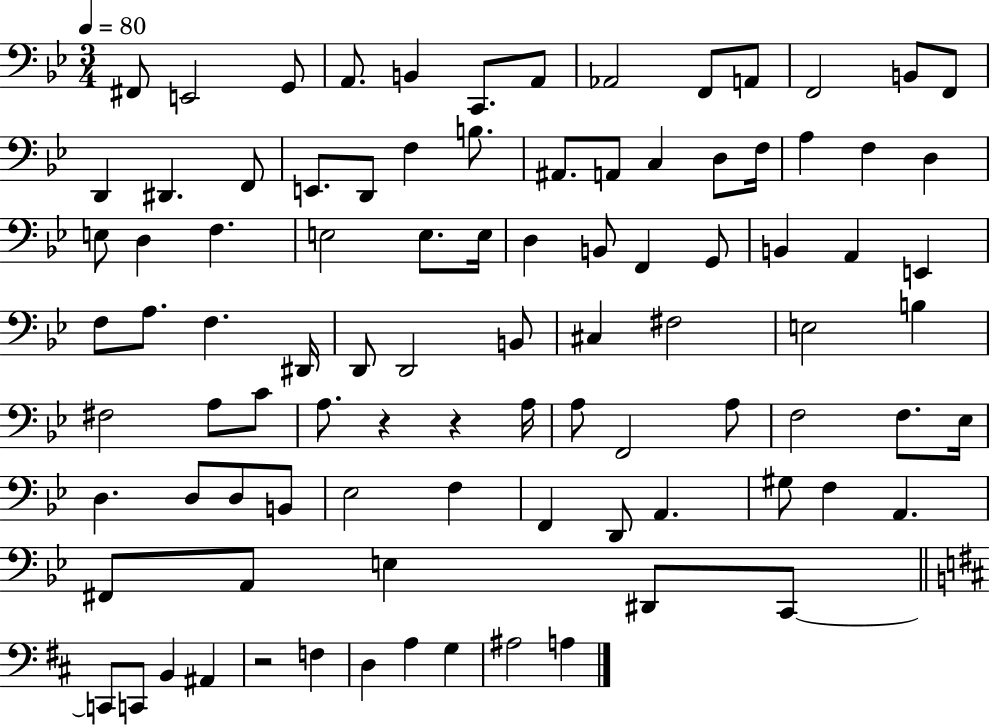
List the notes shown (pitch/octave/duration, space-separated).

F#2/e E2/h G2/e A2/e. B2/q C2/e. A2/e Ab2/h F2/e A2/e F2/h B2/e F2/e D2/q D#2/q. F2/e E2/e. D2/e F3/q B3/e. A#2/e. A2/e C3/q D3/e F3/s A3/q F3/q D3/q E3/e D3/q F3/q. E3/h E3/e. E3/s D3/q B2/e F2/q G2/e B2/q A2/q E2/q F3/e A3/e. F3/q. D#2/s D2/e D2/h B2/e C#3/q F#3/h E3/h B3/q F#3/h A3/e C4/e A3/e. R/q R/q A3/s A3/e F2/h A3/e F3/h F3/e. Eb3/s D3/q. D3/e D3/e B2/e Eb3/h F3/q F2/q D2/e A2/q. G#3/e F3/q A2/q. F#2/e A2/e E3/q D#2/e C2/e C2/e C2/e B2/q A#2/q R/h F3/q D3/q A3/q G3/q A#3/h A3/q